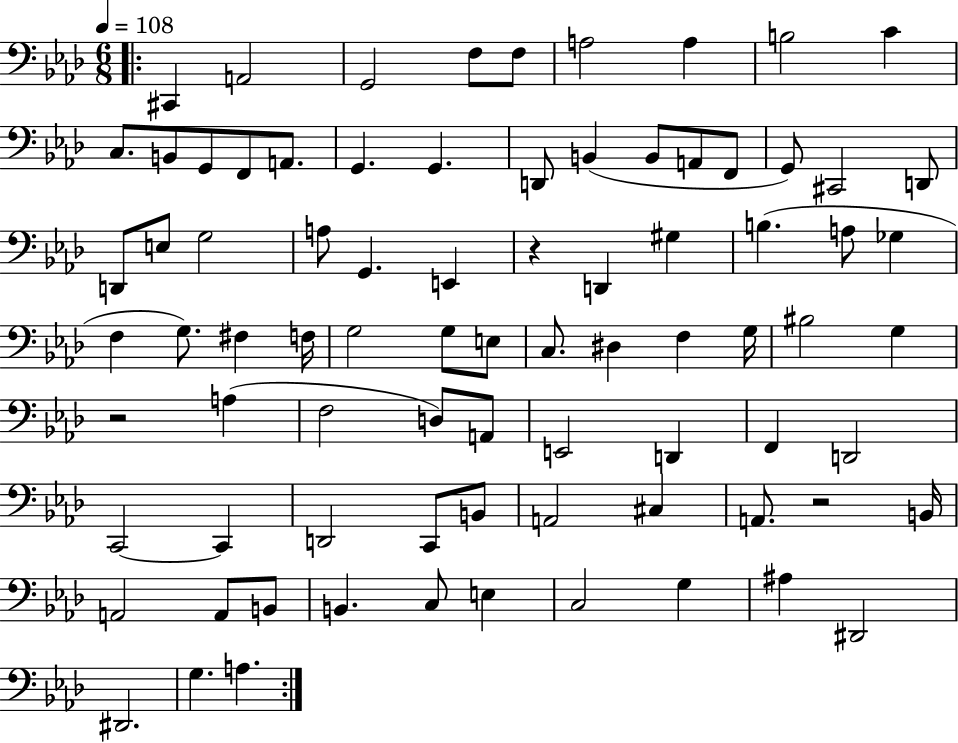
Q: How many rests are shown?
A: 3